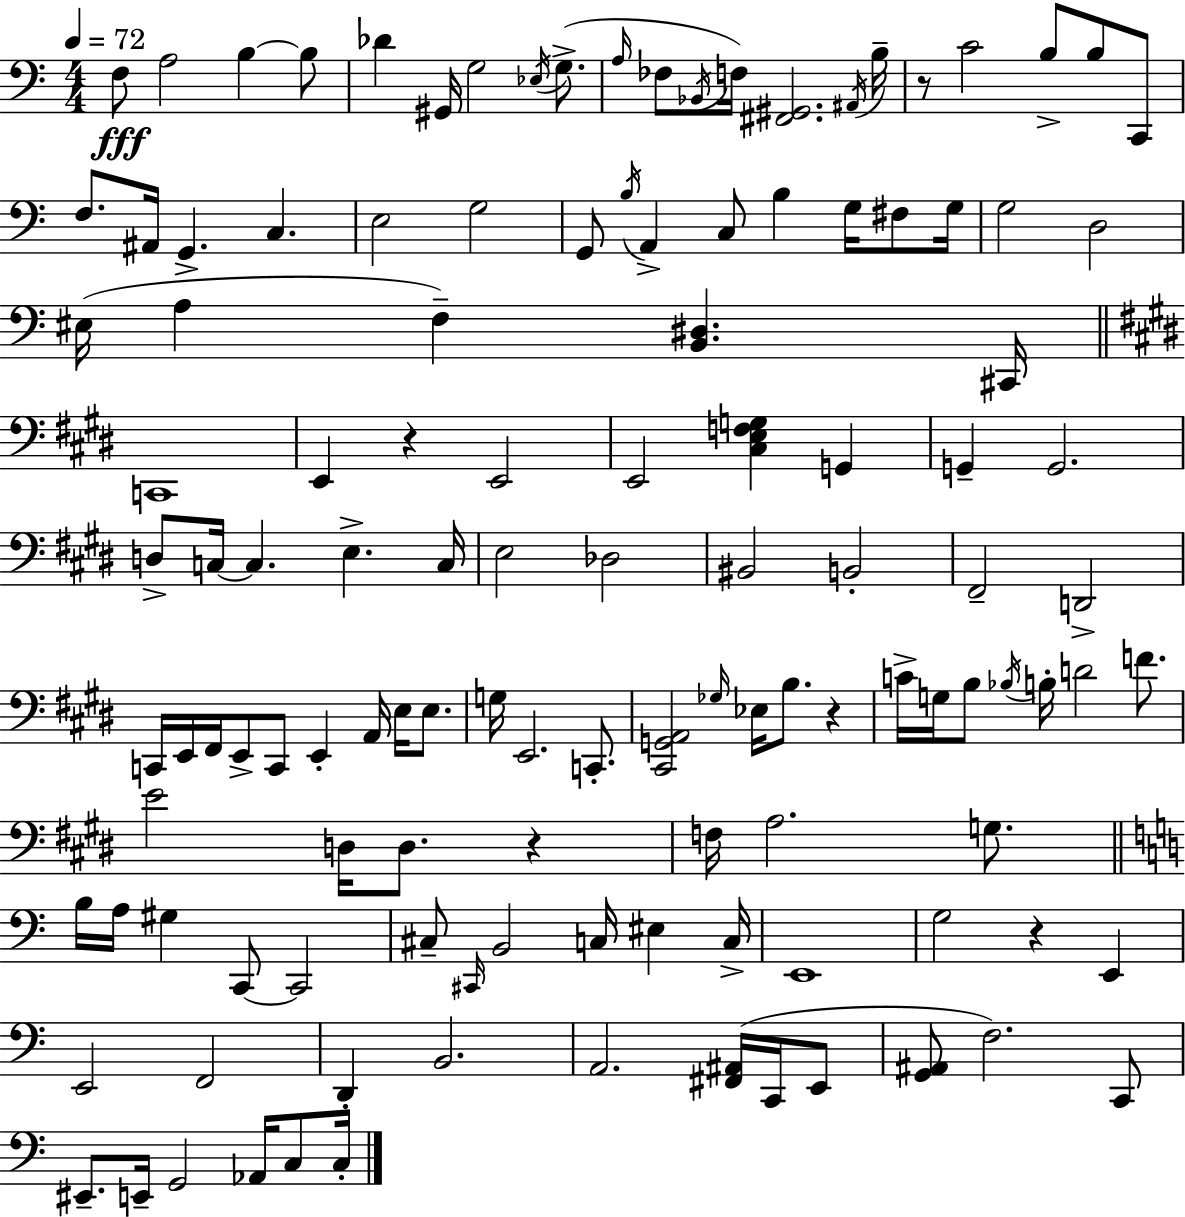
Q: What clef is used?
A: bass